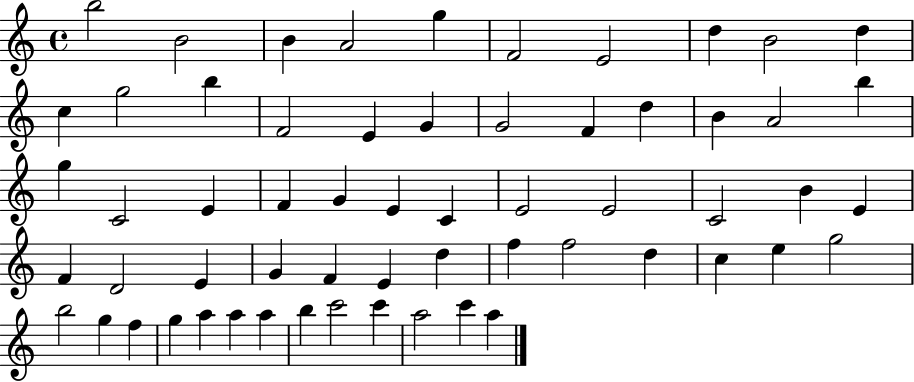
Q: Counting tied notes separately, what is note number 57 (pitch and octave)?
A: C6